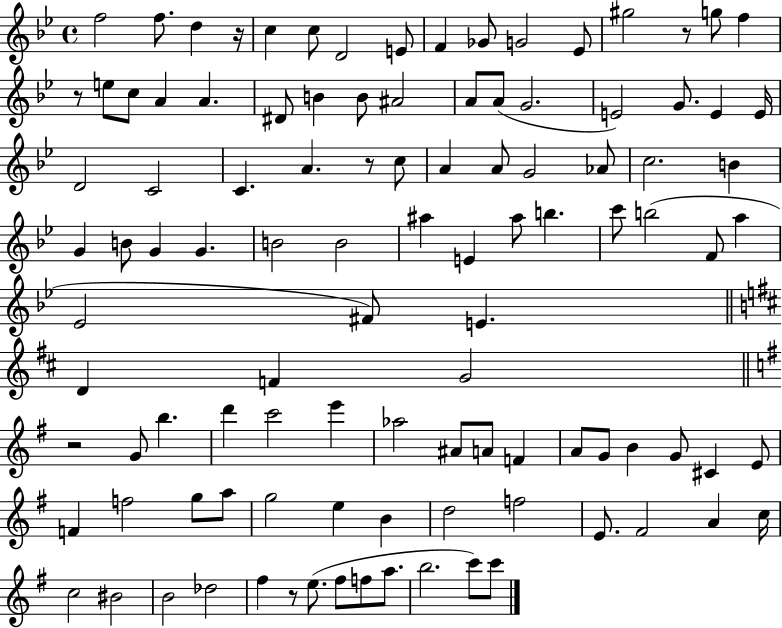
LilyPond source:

{
  \clef treble
  \time 4/4
  \defaultTimeSignature
  \key bes \major
  f''2 f''8. d''4 r16 | c''4 c''8 d'2 e'8 | f'4 ges'8 g'2 ees'8 | gis''2 r8 g''8 f''4 | \break r8 e''8 c''8 a'4 a'4. | dis'8 b'4 b'8 ais'2 | a'8 a'8( g'2. | e'2) g'8. e'4 e'16 | \break d'2 c'2 | c'4. a'4. r8 c''8 | a'4 a'8 g'2 aes'8 | c''2. b'4 | \break g'4 b'8 g'4 g'4. | b'2 b'2 | ais''4 e'4 ais''8 b''4. | c'''8 b''2( f'8 a''4 | \break ees'2 fis'8) e'4. | \bar "||" \break \key b \minor d'4 f'4 g'2 | \bar "||" \break \key g \major r2 g'8 b''4. | d'''4 c'''2 e'''4 | aes''2 ais'8 a'8 f'4 | a'8 g'8 b'4 g'8 cis'4 e'8 | \break f'4 f''2 g''8 a''8 | g''2 e''4 b'4 | d''2 f''2 | e'8. fis'2 a'4 c''16 | \break c''2 bis'2 | b'2 des''2 | fis''4 r8 e''8.( fis''8 f''8 a''8. | b''2. c'''8) c'''8 | \break \bar "|."
}